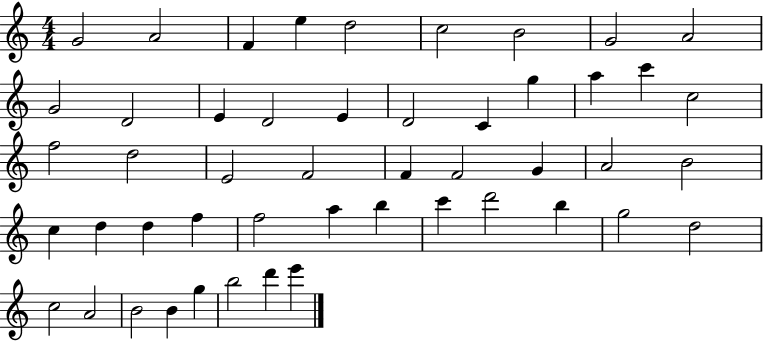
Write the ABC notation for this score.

X:1
T:
M:4/4
L:1/8
K:C
G4 A4 | F2 e2 d4 | c4 B4 | G4 A4 |
G4 D4 | E2 D4 E2 | D4 C2 g2 | a2 c'2 c4 |
f4 d4 | E4 F4 | F2 F4 G2 | A4 B4 |
c2 d2 d2 f2 | f4 a2 b2 | c'2 d'4 b2 | g4 d4 |
c4 A4 | B4 B2 g2 | b4 d'2 e'2 |]